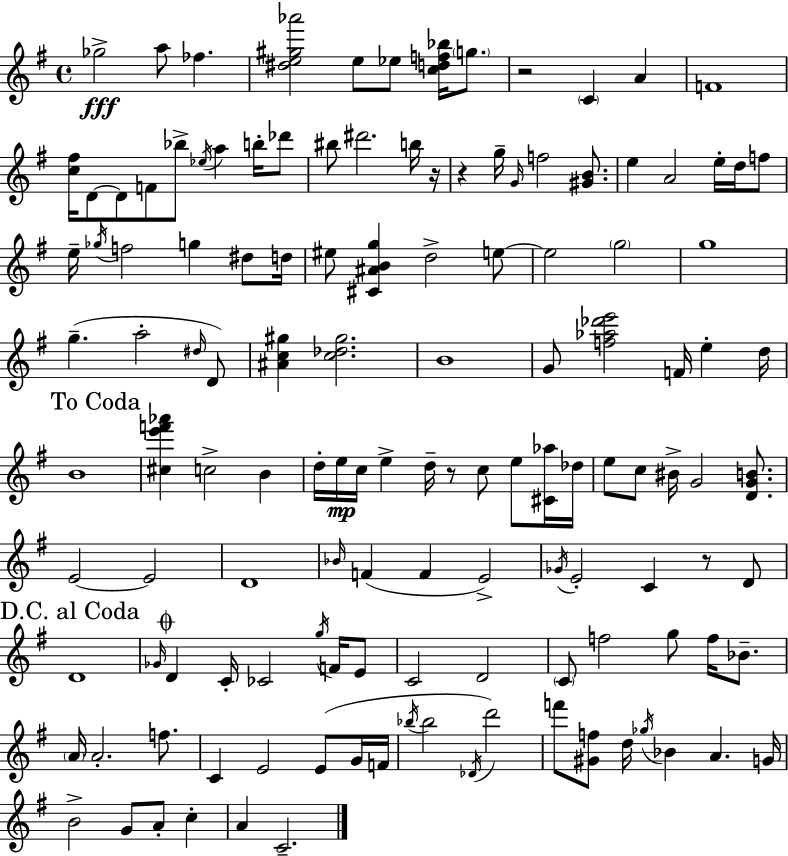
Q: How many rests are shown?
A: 5